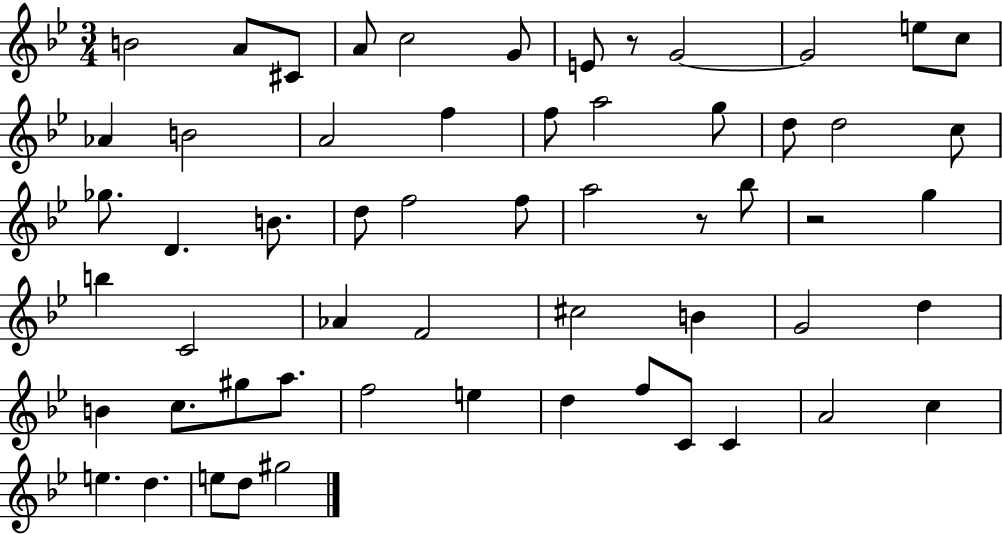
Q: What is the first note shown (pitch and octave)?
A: B4